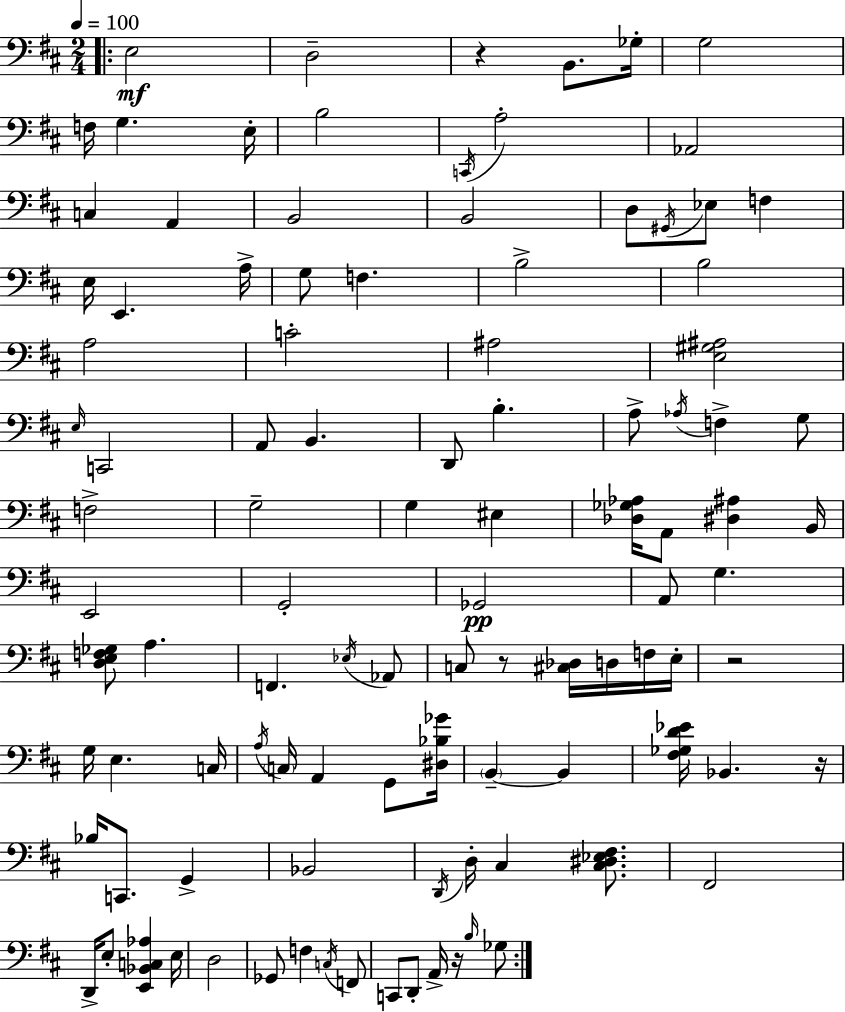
E3/h D3/h R/q B2/e. Gb3/s G3/h F3/s G3/q. E3/s B3/h {C2/s} A3/h Ab2/h C3/q A2/q B2/h B2/h D3/e {G#2/s} Eb3/e F3/q E3/s E2/q. A3/s G3/e F3/q. B3/h B3/h A3/h C4/h A#3/h [E3,G#3,A#3]/h {E3/s} C2/h A2/e B2/q. D2/e B3/q. A3/e {Ab3/s} F3/q G3/e F3/h G3/h G3/q E#3/q [Db3,Gb3,Ab3]/s A2/e [D#3,A#3]/q B2/s E2/h G2/h Gb2/h A2/e G3/q. [D3,E3,F3,Gb3]/e A3/q. F2/q. {Eb3/s} Ab2/e C3/e R/e [C#3,Db3]/s D3/s F3/s E3/s R/h G3/s E3/q. C3/s {A3/s} C3/s A2/q G2/e [D#3,Bb3,Gb4]/s B2/q B2/q [F#3,Gb3,D4,Eb4]/s Bb2/q. R/s Bb3/s C2/e. G2/q Bb2/h {D2/s} D3/s C#3/q [C#3,D#3,Eb3,F#3]/e. F#2/h D2/s E3/e [E2,Bb2,C3,Ab3]/q E3/s D3/h Gb2/e F3/q {C3/s} F2/e C2/e D2/e A2/s R/s {B3/s} Gb3/e